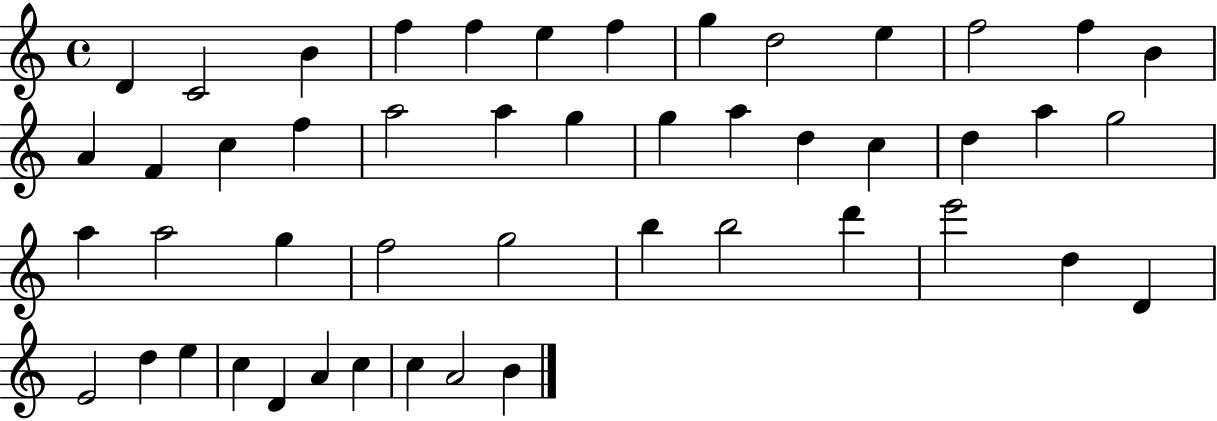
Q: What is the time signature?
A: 4/4